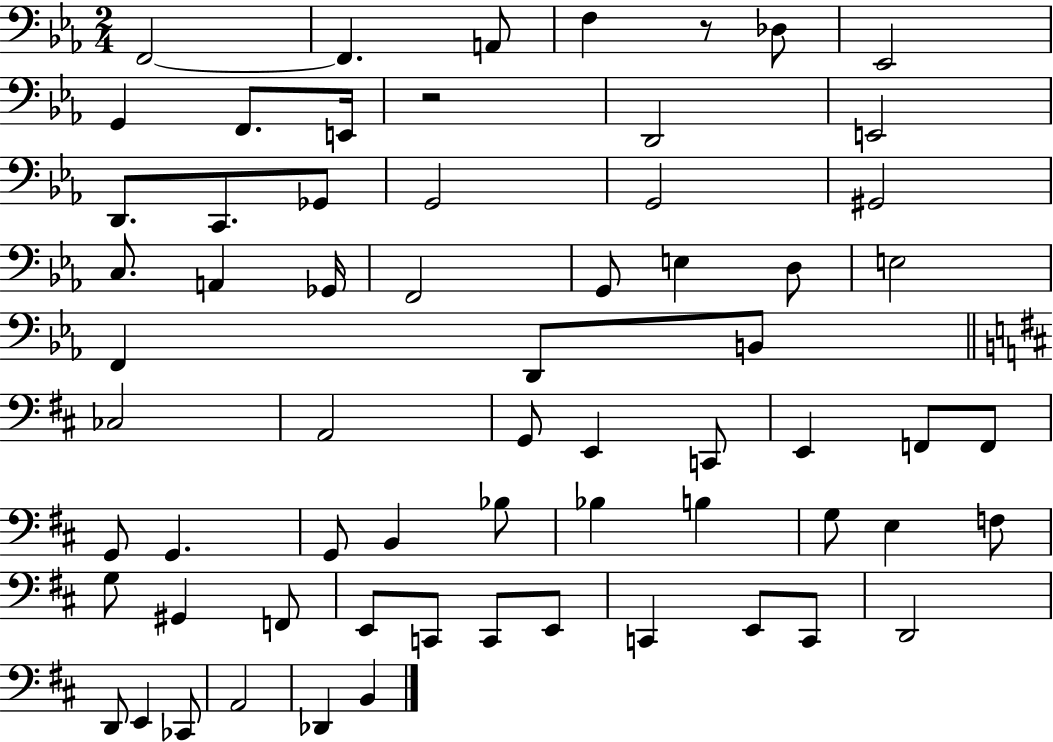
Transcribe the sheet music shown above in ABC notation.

X:1
T:
M:2/4
L:1/8
K:Eb clef=bass
F,,4- | F,,3 =A,, | F,2 z _D, | E,,4 |
G,,2 F,,3/2 =E,,/2 | z4 | D,,4 | =E,,4 |
D,,3/2 C,,3/2 _G,, | G,,4 | G,,4 | ^G,,4 |
C,3/2 =A,,2 _G,,/2 | F,,4 | G,, =E,2 D, | =E,4 |
F,,2 D,, =B,, ||
K:D clef=bass
_C,4 | A,,4 | G,, E,,2 =C,, | E,,2 =F,, =F,, |
G,, G,,3 | G,, B,,2 _B, | _B,2 =B,2 | G, E,2 =F, |
G, ^G,,2 =F,, | E,, =C,, =C,, E,, | =C,,2 E,, =C,, | D,,4 |
D,, E,,2 _C,, | A,,4 | _D,,2 B,,2 |]